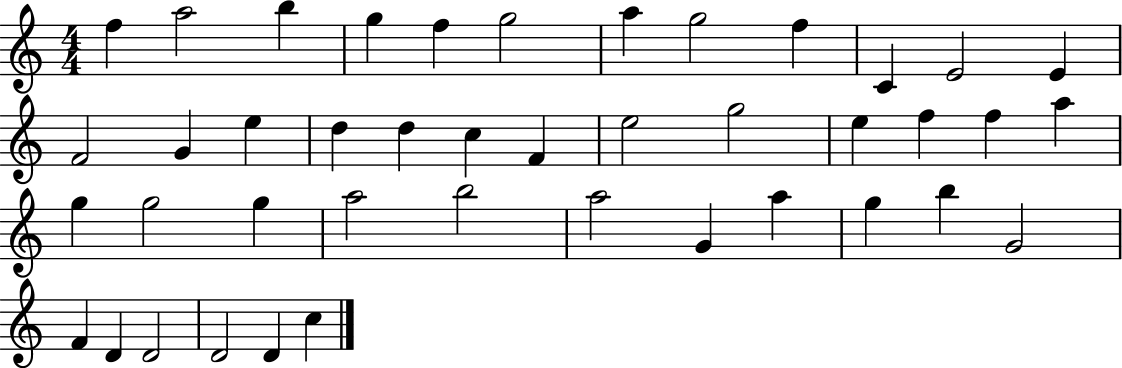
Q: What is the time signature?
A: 4/4